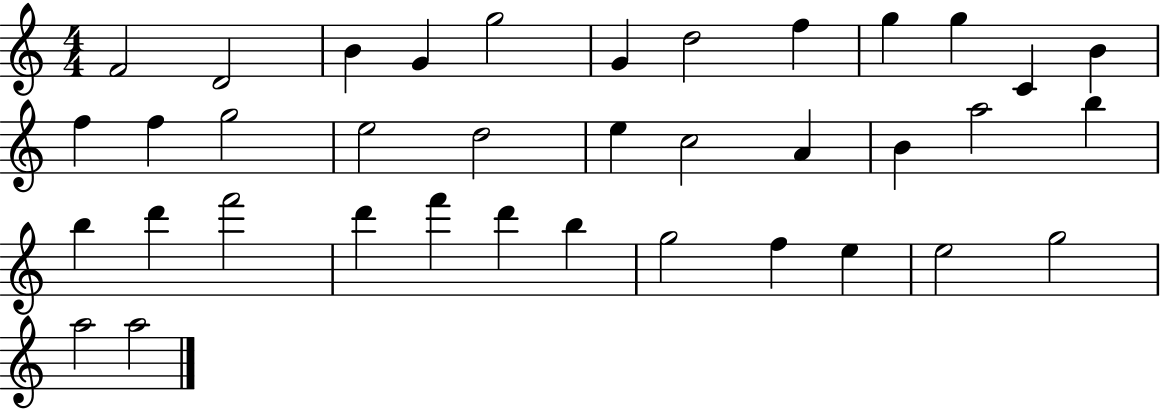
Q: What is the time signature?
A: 4/4